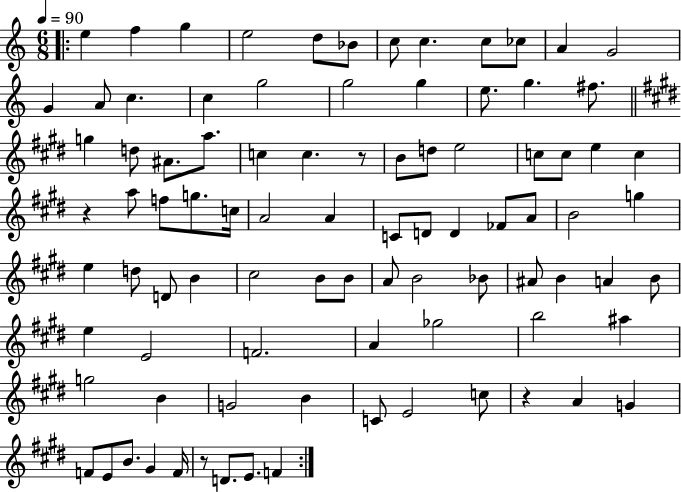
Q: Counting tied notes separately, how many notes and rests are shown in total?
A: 90